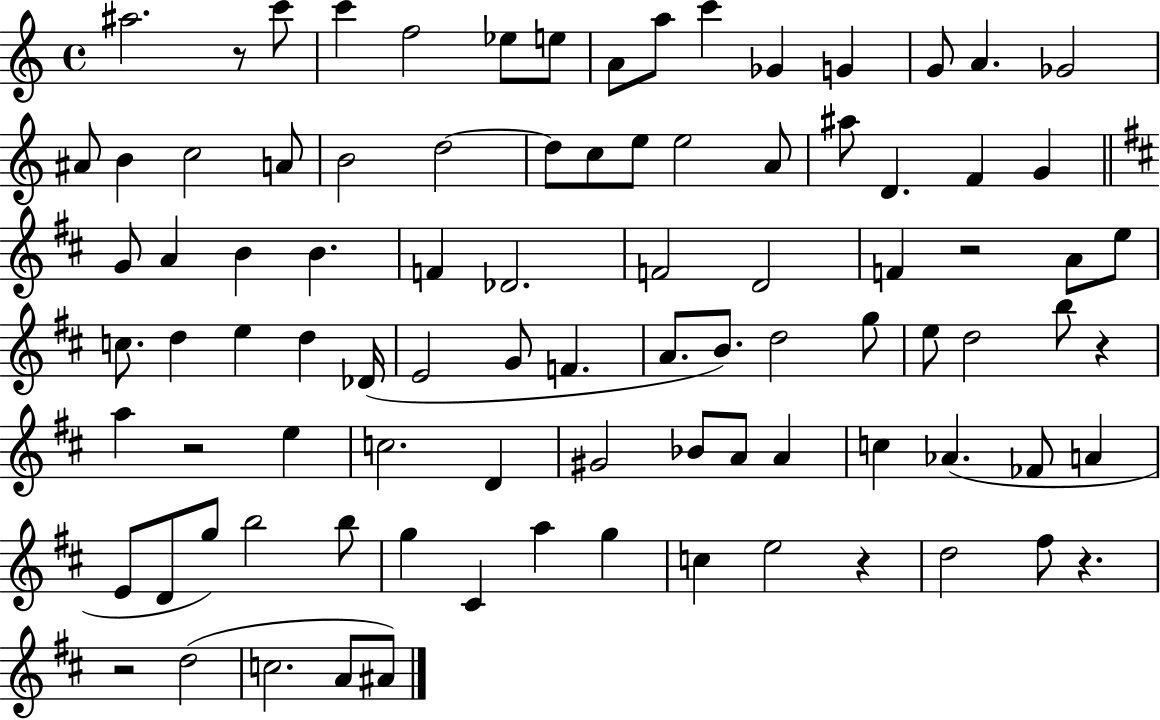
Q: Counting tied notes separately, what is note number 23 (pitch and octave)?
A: E5